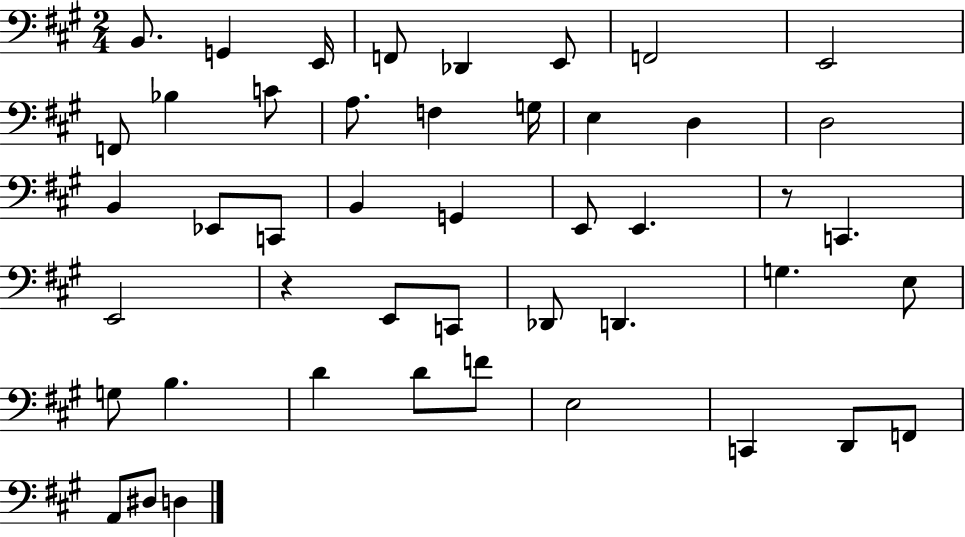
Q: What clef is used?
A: bass